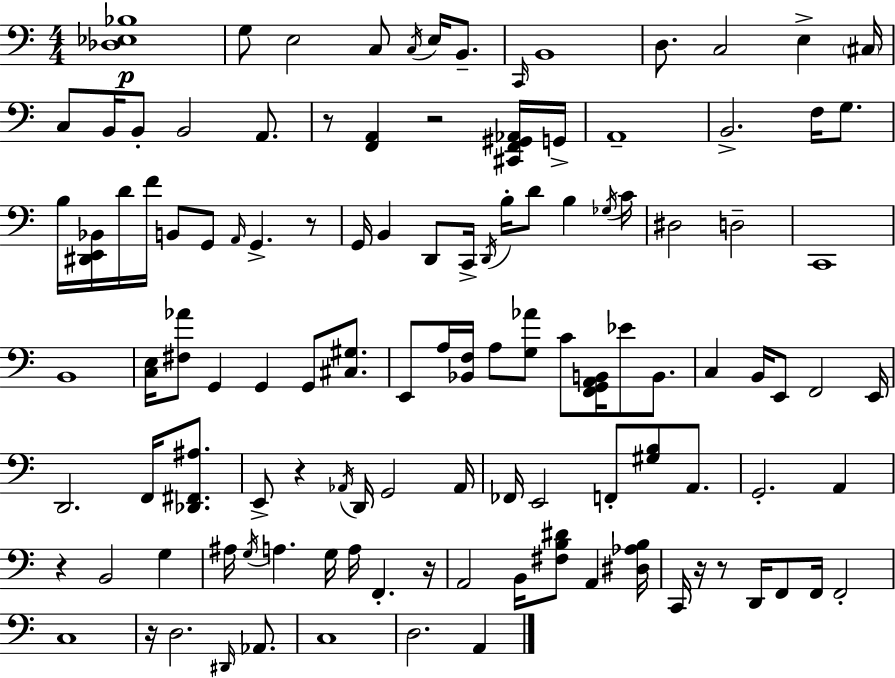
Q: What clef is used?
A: bass